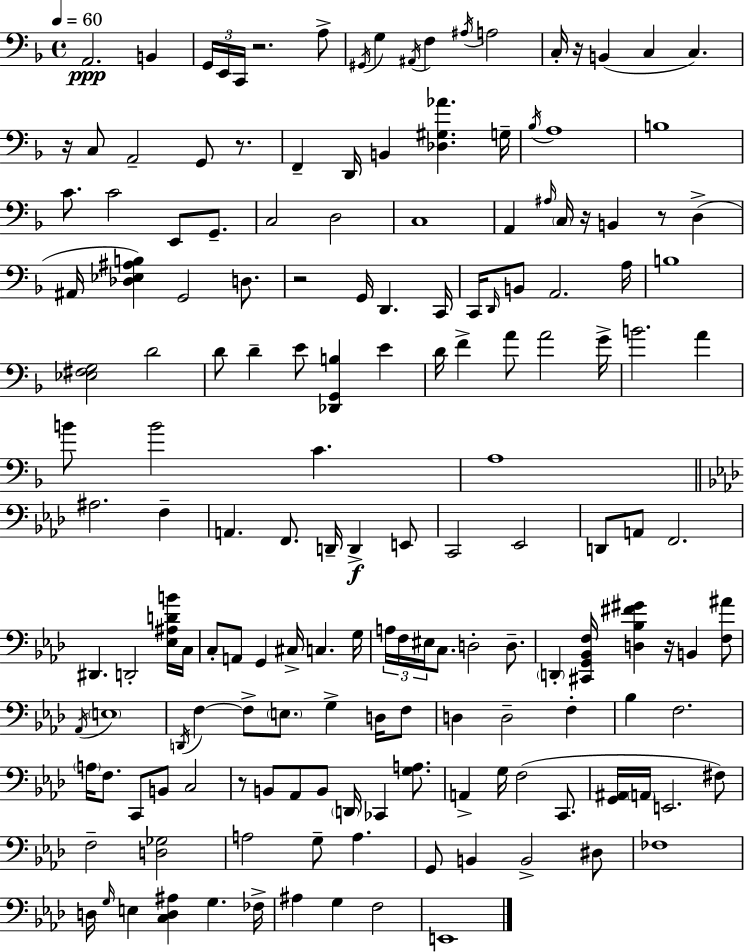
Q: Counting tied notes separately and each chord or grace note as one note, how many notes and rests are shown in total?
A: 165